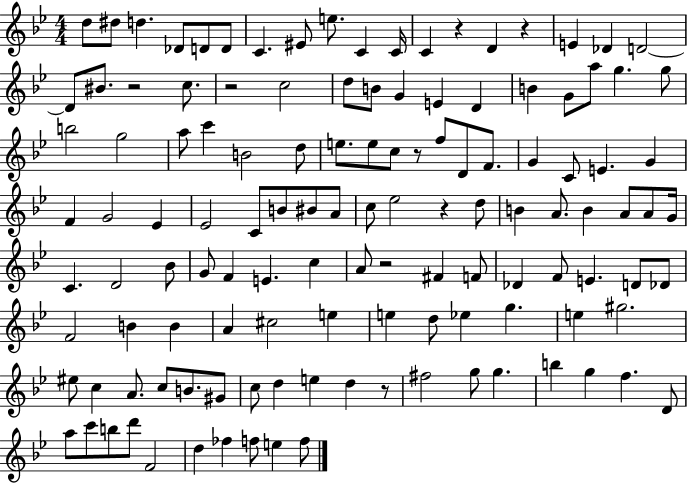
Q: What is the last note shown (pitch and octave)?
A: F5